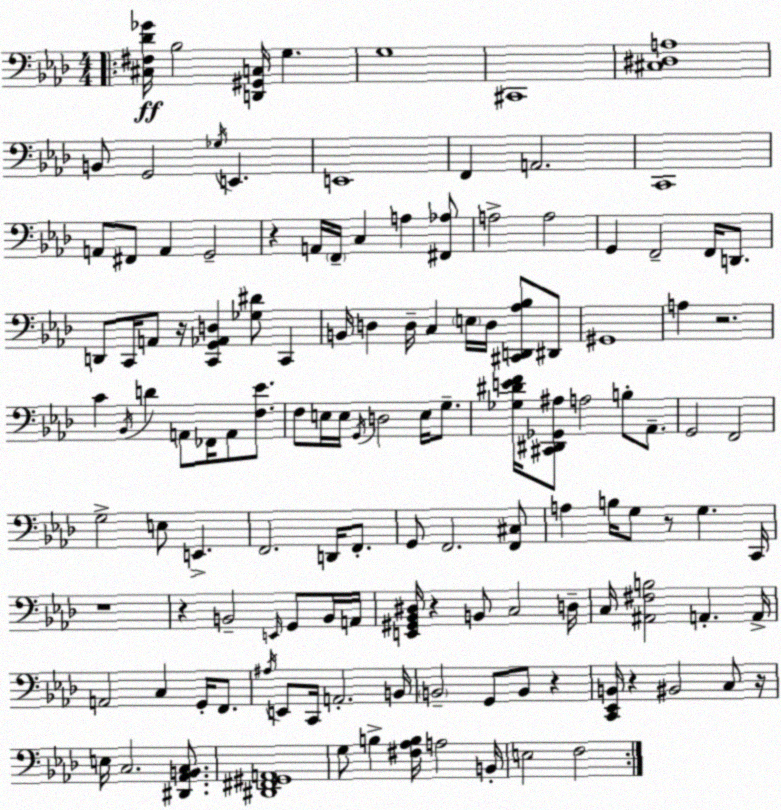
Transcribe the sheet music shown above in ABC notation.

X:1
T:
M:4/4
L:1/8
K:Ab clef=bass
|: !ff![^C,^F,D_G]/2 B,4 [=D,,^G,,=C,]/2 =G,3 | G,8 | ^C,,8 | [^C,^D,=A,]8 |
=B,, G,,4 {/_G,/2} =E,,3 | =E,,8 | F,,2 =A,,6 | C,,8 |
=A,, ^F,, =A,,2 !tenuto!G,,4 | z2 =A,,/2 !tenuto!F,,/2 C,2 =A,2 [^F,,_A,] | !accent!=A,4 =A,4 | G,,2 !tenuto!F,,4 F,,/2 =D,,3/2 |
=D,, C,,/2 =A,, z/2 [C,,G,,_A,,=D,]2 [_G,^D] C,,2 | =B,,/2 =D,2 !tenuto!=D,/2 C,2 =E,/2 =D,/2 [^C,,=D,,A,_B,] ^D,, | ^G,,8 | =A,2 z6 |
C2 {/B,,/2} =D2 =A,, _F,,/2 =A,, [=F,E]3/2 | F, =E,/2 =E,/2 {/G,,/2} =D,4 =E,/2 !tenuto!G,3/2 | [_G,^D=EF]/2 [^C,,^D,,_G,,^A,] =A,4 .=B, !tenuto!_A,,3/2 | G,,4 F,,4 |
!accent!G,4 =E, !accent!=E,,3 | F,,6 =D,,/2 .F,,3/2 | G,, F,,6 [F,,^C,] | =A,2 =B,/2 G, z G,3 C,,/2 |
z8 | z2 !tenuto!=B,,4 {=E,,/2} G,, =B,,/2 =A,,/2 | [=E,,^G,,B,,^D,]/2 z2 =B,, C,4 !tenuto!=D,/2 | C,/2 [^A,,^F,=B,]4 .=A,,3 !accent!=A,,/2 |
=A,,4 C,2 .G,,/2 F,,3/2 | {/^A,/2} =E,, C,,/2 .=A,,6 =B,,/2 | !tenuto!=B,,4 G,, =B,, z2 | [C,,E,,=B,,]/2 z2 ^B,,4 C, z/2 |
=E,/2 C,6 [^D,,A,,=B,,C,]3/2 | [^D,,^F,,^G,,=A,,]8 | G, !accent!=B,2 [^F,A,=B,]/2 =A,4 .=B,,/2 | =E,4 F,4 :|